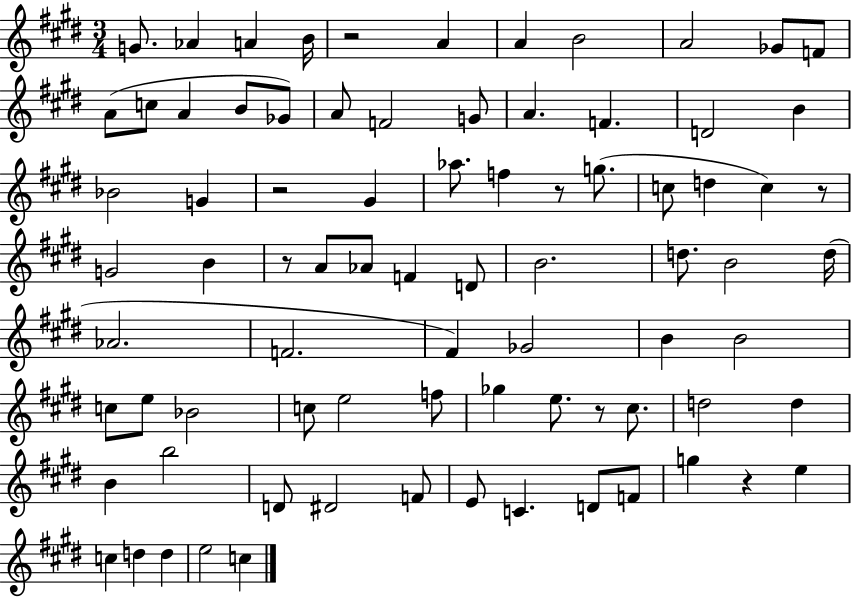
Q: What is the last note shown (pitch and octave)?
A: C5